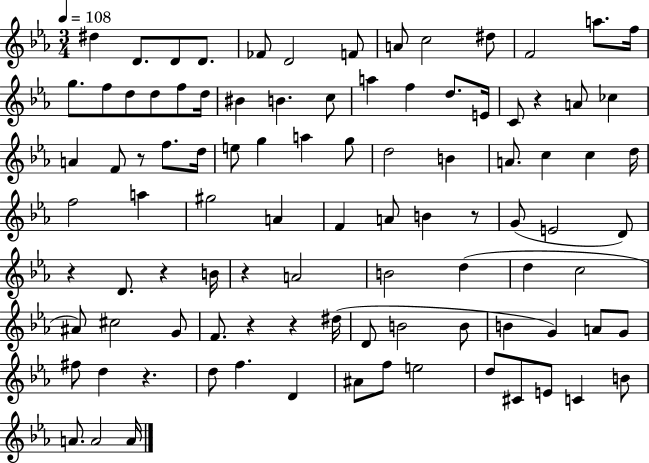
X:1
T:
M:3/4
L:1/8
Q:1/4=108
K:Eb
^d2 =D3/2 =D =D3/2 | _F D4 =F | =A c4 ^d | F4 =a3/2 f/2 |
g3/2 f d d f d/2 | ^B2 =B3 c | =a2 f2 d3/2 =E/2 | C z2 =A _c2 |
=A2 F z f3/2 d/2 | =e g2 =a2 g | d4 =B2 | =A3/2 c2 c2 d/2 |
f4 =a2 | ^g4 =A2 | F2 =A =B2 z | (G =E4 D) |
z2 D3/2 z2 =B/2 | z2 =A4 | =B4 (d2 | d2 c4 |
^A) ^c4 G | F3/2 z2 z2 (^d/2 | D =B4 =B | =B2 G2) =A G |
^f d2 z3 | d f3 D2 | ^A f =e4 | d ^C =E =C2 =B |
=A3/2 =A4 =A/2 |]